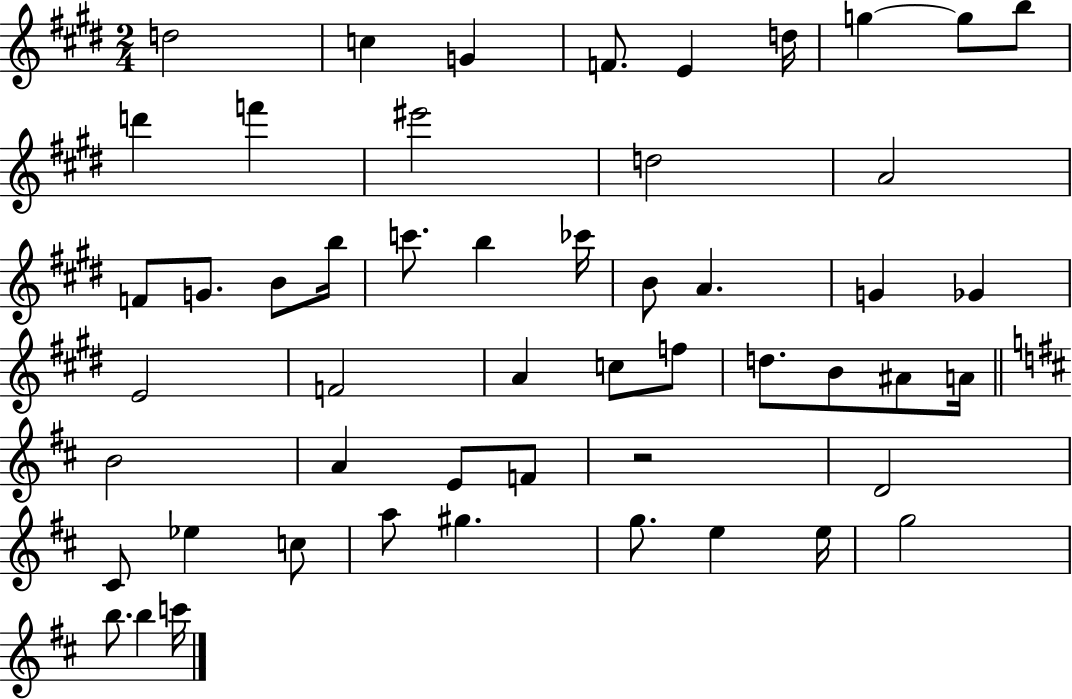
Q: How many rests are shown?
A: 1